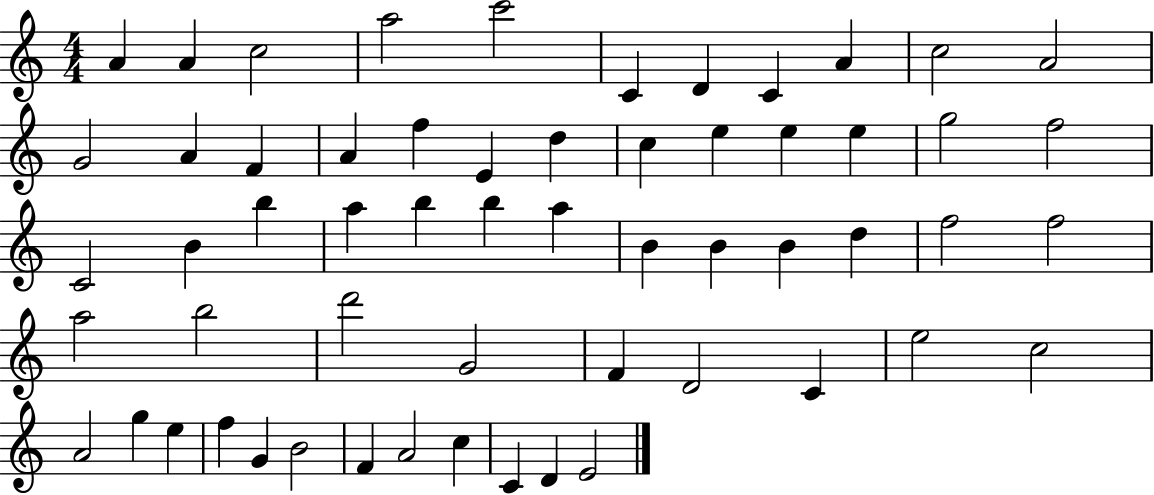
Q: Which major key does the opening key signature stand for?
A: C major